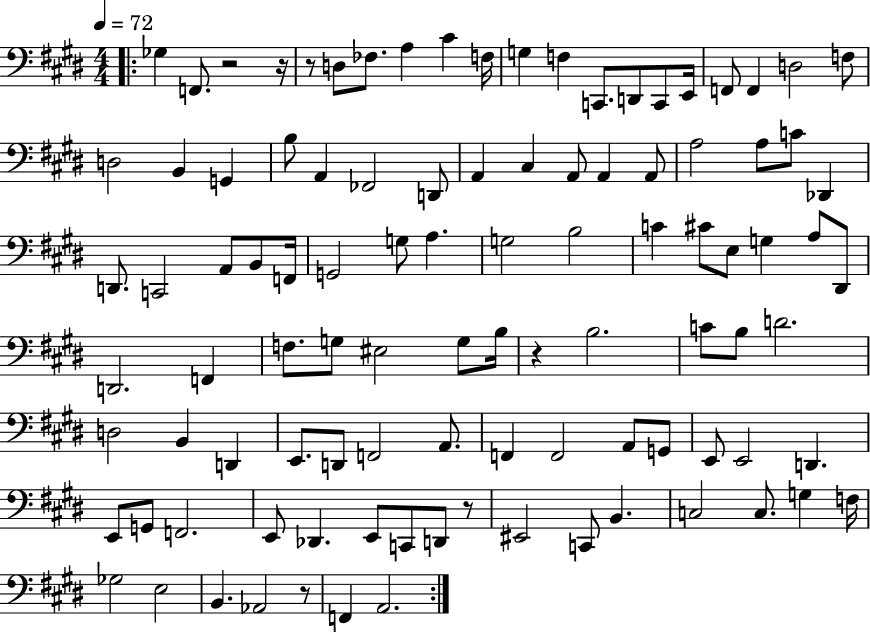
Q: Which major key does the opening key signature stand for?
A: E major